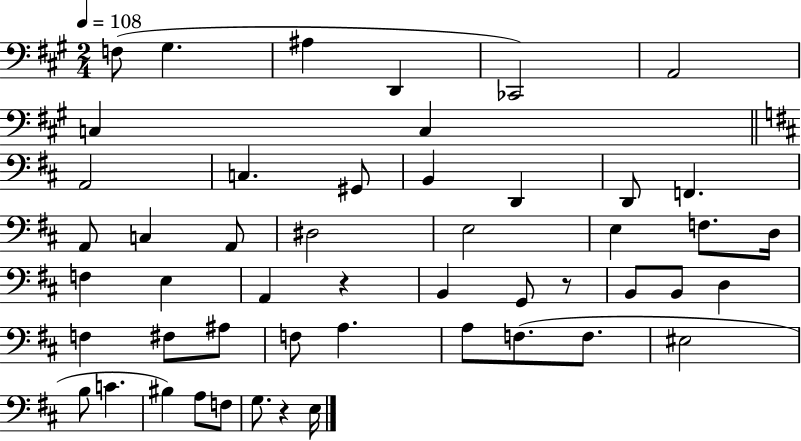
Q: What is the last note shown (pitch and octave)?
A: E3